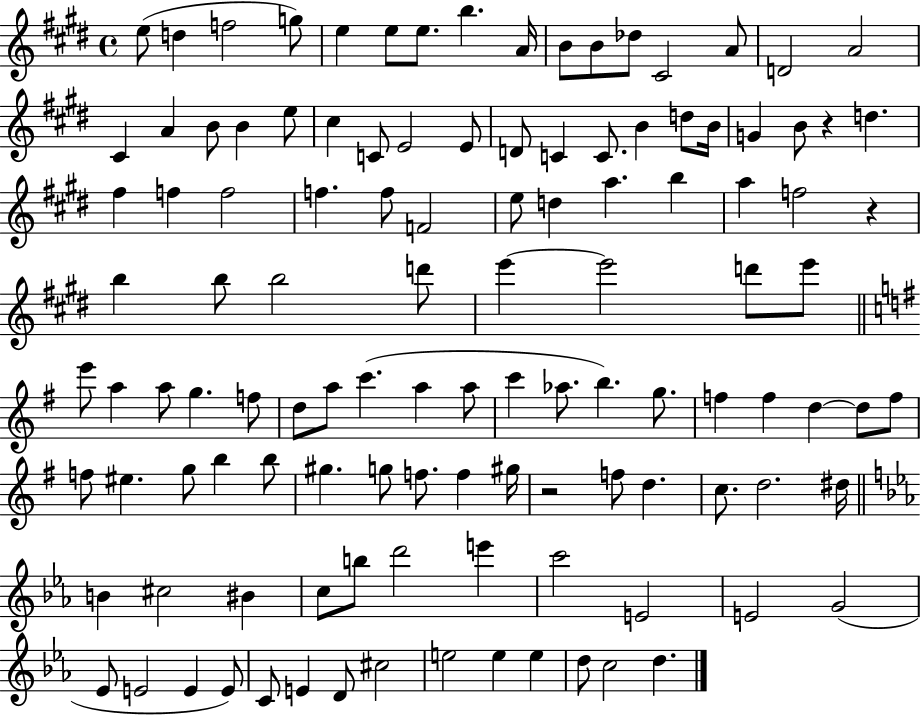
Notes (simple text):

E5/e D5/q F5/h G5/e E5/q E5/e E5/e. B5/q. A4/s B4/e B4/e Db5/e C#4/h A4/e D4/h A4/h C#4/q A4/q B4/e B4/q E5/e C#5/q C4/e E4/h E4/e D4/e C4/q C4/e. B4/q D5/e B4/s G4/q B4/e R/q D5/q. F#5/q F5/q F5/h F5/q. F5/e F4/h E5/e D5/q A5/q. B5/q A5/q F5/h R/q B5/q B5/e B5/h D6/e E6/q E6/h D6/e E6/e E6/e A5/q A5/e G5/q. F5/e D5/e A5/e C6/q. A5/q A5/e C6/q Ab5/e. B5/q. G5/e. F5/q F5/q D5/q D5/e F5/e F5/e E#5/q. G5/e B5/q B5/e G#5/q. G5/e F5/e. F5/q G#5/s R/h F5/e D5/q. C5/e. D5/h. D#5/s B4/q C#5/h B#4/q C5/e B5/e D6/h E6/q C6/h E4/h E4/h G4/h Eb4/e E4/h E4/q E4/e C4/e E4/q D4/e C#5/h E5/h E5/q E5/q D5/e C5/h D5/q.